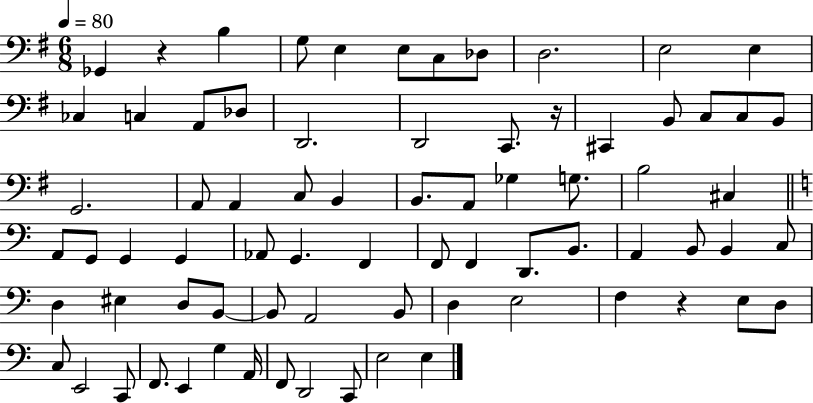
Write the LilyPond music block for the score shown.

{
  \clef bass
  \numericTimeSignature
  \time 6/8
  \key g \major
  \tempo 4 = 80
  ges,4 r4 b4 | g8 e4 e8 c8 des8 | d2. | e2 e4 | \break ces4 c4 a,8 des8 | d,2. | d,2 c,8. r16 | cis,4 b,8 c8 c8 b,8 | \break g,2. | a,8 a,4 c8 b,4 | b,8. a,8 ges4 g8. | b2 cis4 | \break \bar "||" \break \key c \major a,8 g,8 g,4 g,4 | aes,8 g,4. f,4 | f,8 f,4 d,8. b,8. | a,4 b,8 b,4 c8 | \break d4 eis4 d8 b,8~ | b,8 a,2 b,8 | d4 e2 | f4 r4 e8 d8 | \break c8 e,2 c,8 | f,8. e,4 g4 a,16 | f,8 d,2 c,8 | e2 e4 | \break \bar "|."
}